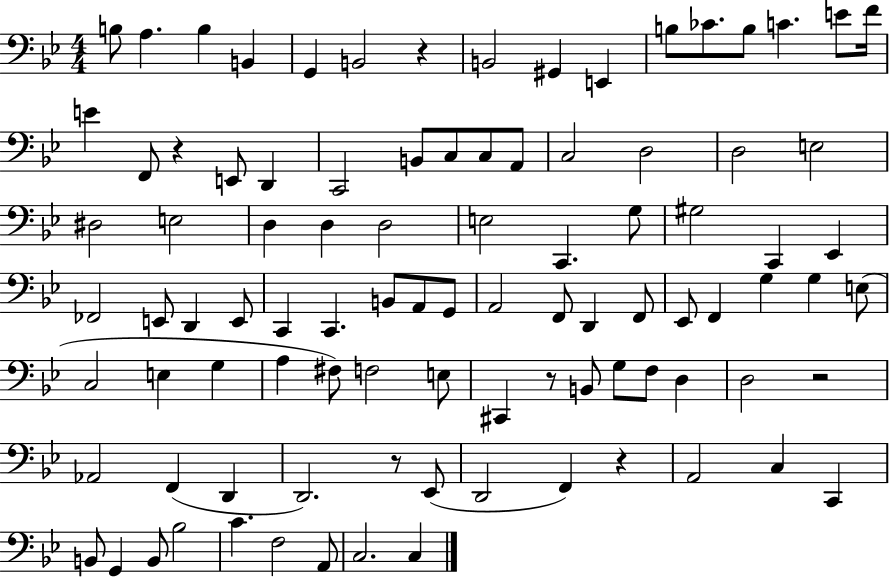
B3/e A3/q. B3/q B2/q G2/q B2/h R/q B2/h G#2/q E2/q B3/e Cb4/e. B3/e C4/q. E4/e F4/s E4/q F2/e R/q E2/e D2/q C2/h B2/e C3/e C3/e A2/e C3/h D3/h D3/h E3/h D#3/h E3/h D3/q D3/q D3/h E3/h C2/q. G3/e G#3/h C2/q Eb2/q Fb2/h E2/e D2/q E2/e C2/q C2/q. B2/e A2/e G2/e A2/h F2/e D2/q F2/e Eb2/e F2/q G3/q G3/q E3/e C3/h E3/q G3/q A3/q F#3/e F3/h E3/e C#2/q R/e B2/e G3/e F3/e D3/q D3/h R/h Ab2/h F2/q D2/q D2/h. R/e Eb2/e D2/h F2/q R/q A2/h C3/q C2/q B2/e G2/q B2/e Bb3/h C4/q. F3/h A2/e C3/h. C3/q